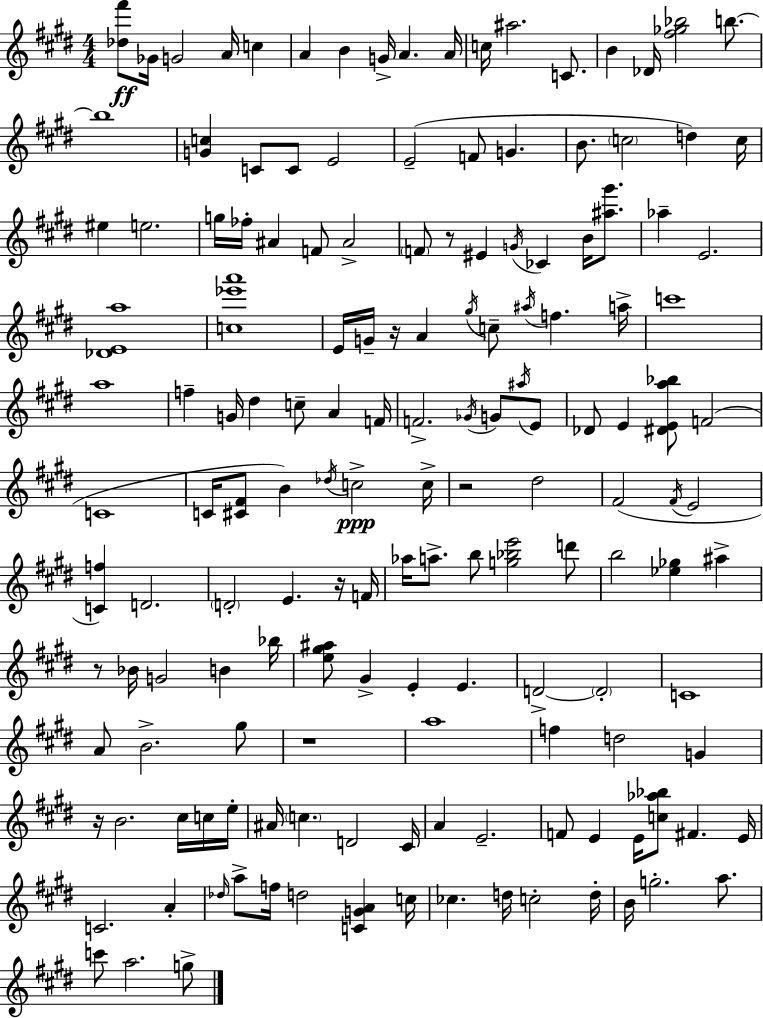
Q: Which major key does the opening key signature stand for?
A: E major